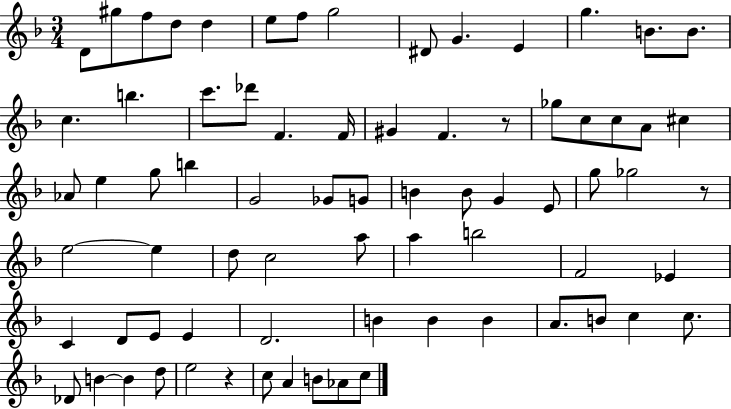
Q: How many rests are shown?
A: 3